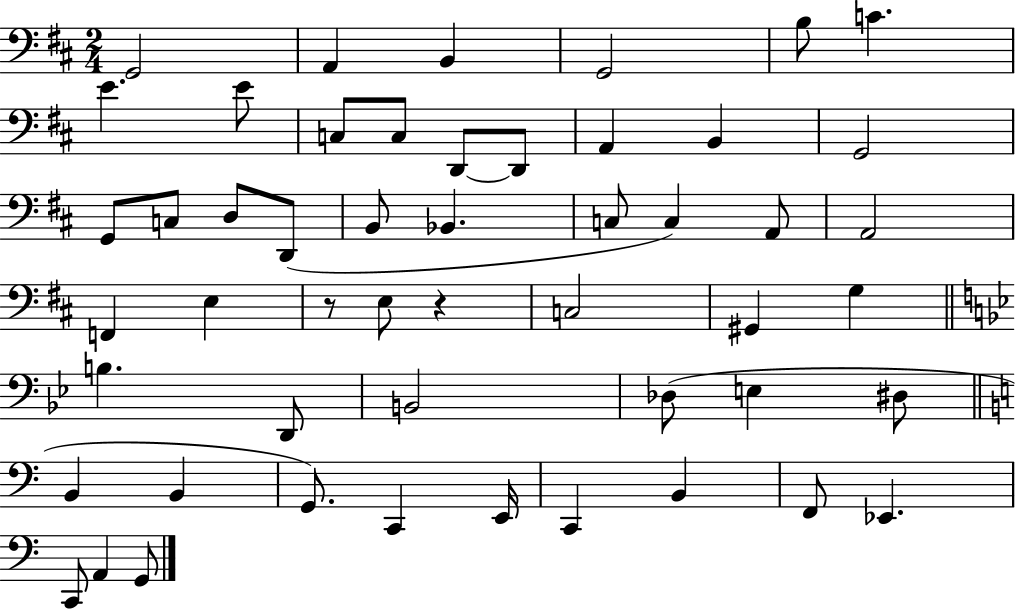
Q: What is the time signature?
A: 2/4